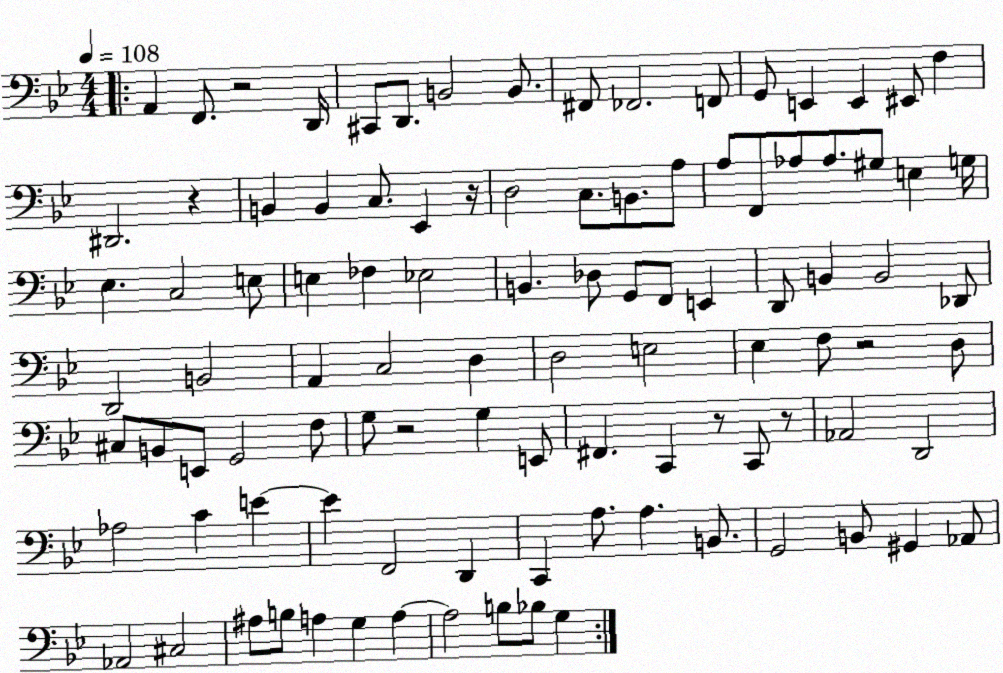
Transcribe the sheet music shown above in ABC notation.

X:1
T:
M:4/4
L:1/8
Q:1/4=108
K:Bb clef=bass
|: A,,2 F,,3/2 z4 D,,/2 | ^C,, D,,3/2 =B,,4 =B,,3/2 | ^F,, _F,,6 =F,, | G,, =E,,2 =E,,2 ^E,, F,2 |
^D,,6 z2 | =B,,2 =B,,2 C,3/2 E,,2 z/2 | D,4 C,3/2 =B,,3/2 A, | A, F,, _A, _A,3/2 ^G, =E,2 =G,/2 |
E,3 C,4 =E, | =E,2 _F,2 _E,4 | =B,,3 _D, G,, F,, =E,,2 | D,, =B,,2 =B,,4 _D,, |
D,,4 =B,,4 | A,,2 C,4 D,2 | D,4 =E,4 | E,2 F, z4 D, |
^C, =B,, =E,, G,,4 F, | G, z4 G,2 =E,, | ^F,,3 C,,2 z C,, z | _A,,4 D,,4 |
_A,4 C2 =E2- | =E2 F,,4 D,,2 | C,,2 A,3/2 A,3 =B,,3/2 | G,,4 =B,, ^G,,2 _A,, |
_A,,4 ^C,4 | ^A, =B, =A,2 G,2 =A,2- | A,4 =B, _B, G,2 :|